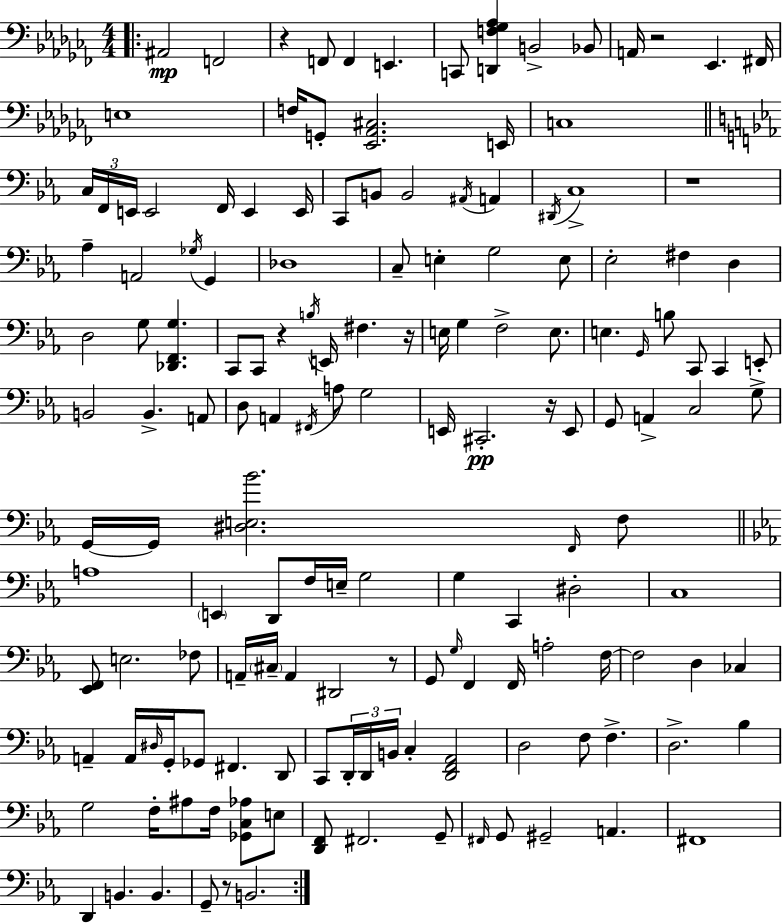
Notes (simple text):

A#2/h F2/h R/q F2/e F2/q E2/q. C2/e [D2,F3,Gb3,Ab3]/q B2/h Bb2/e A2/s R/h Eb2/q. F#2/s E3/w F3/s G2/e [Eb2,Ab2,C#3]/h. E2/s C3/w 3(C3/s F2/s E2/s) E2/h F2/s E2/q E2/s C2/e B2/e B2/h {A#2/s} A2/q {D#2/s} C3/w R/w Ab3/q A2/h {Gb3/s} G2/q Db3/w C3/e E3/q G3/h E3/e Eb3/h F#3/q D3/q D3/h G3/e [Db2,F2,G3]/q. C2/e C2/e R/q {B3/s} E2/s F#3/q. R/s E3/s G3/q F3/h E3/e. E3/q. {G2/s} B3/e C2/e C2/q E2/e B2/h B2/q. A2/e D3/e A2/q {F#2/s} A3/e G3/h E2/s C#2/h. R/s E2/e G2/e A2/q C3/h G3/e G2/s G2/s [D#3,E3,Bb4]/h. {F2/s} F3/e A3/w E2/q D2/e F3/s E3/s G3/h G3/q C2/q D#3/h C3/w [Eb2,F2]/e E3/h. Fb3/e A2/s C#3/s A2/q D#2/h R/e G2/e {G3/s} F2/q F2/s A3/h F3/s F3/h D3/q Cb3/q A2/q A2/s {D#3/s} G2/s Gb2/e F#2/q. D2/e C2/e 3(D2/s D2/s B2/s) C3/q [D2,F2,Ab2]/h D3/h F3/e F3/q. D3/h. Bb3/q G3/h F3/s A#3/e F3/s [Gb2,C3,Ab3]/e E3/e [D2,F2]/e F#2/h. G2/e {F#2/s} G2/e G#2/h A2/q. F#2/w D2/q B2/q. B2/q. G2/e R/e B2/h.